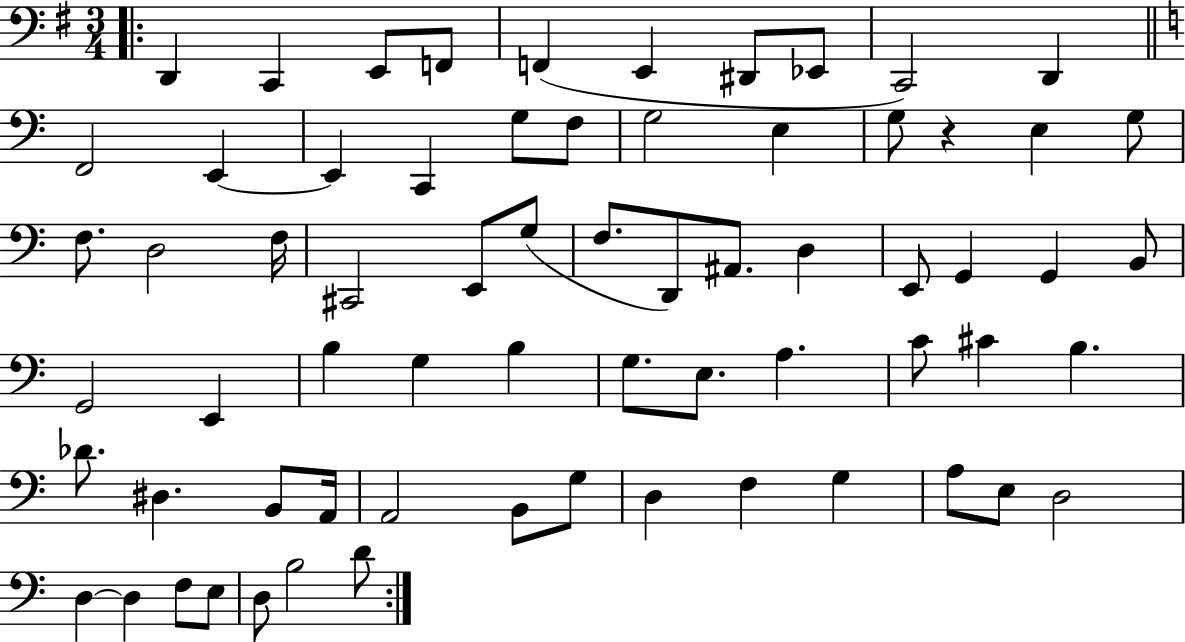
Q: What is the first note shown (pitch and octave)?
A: D2